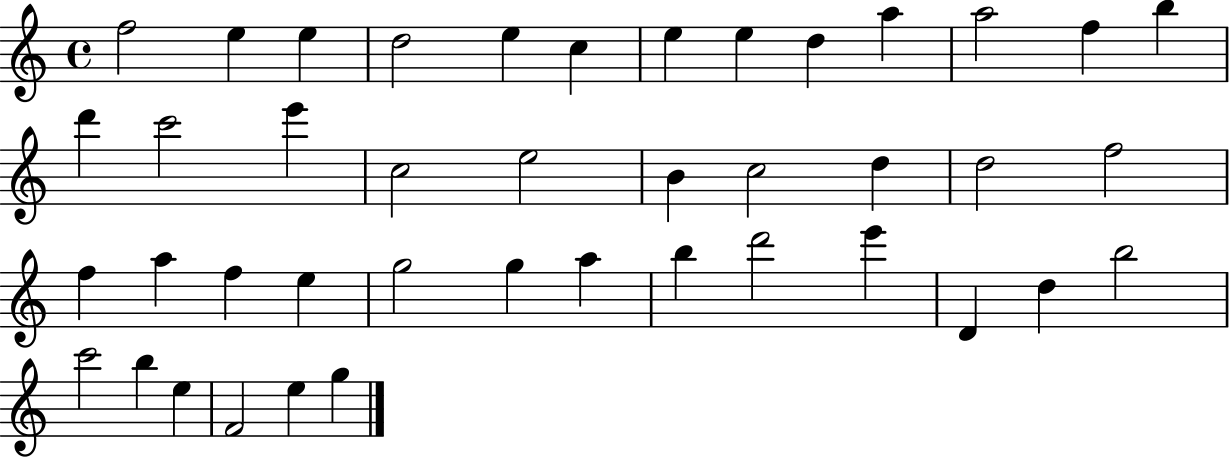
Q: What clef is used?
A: treble